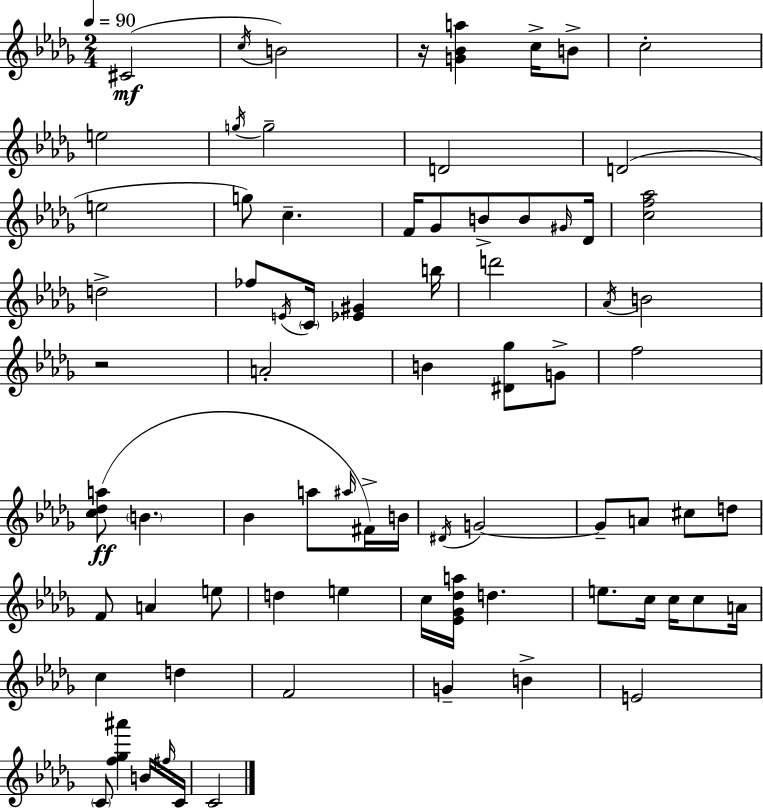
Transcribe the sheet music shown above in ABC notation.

X:1
T:
M:2/4
L:1/8
Q:1/4=90
K:Bbm
(!mf!^C4 | {/c/2} =B4) | z/2 [=GB=a]2 !accent!c/2 !accent!=B | .c4 |
=e4 | {/=g/2} !tenuto!=g4 | =D4 | (=D4 |
=e4 | =g) !tenuto!c3 | F/2 G !accent!=B =B {^G/2} D/2 | [cfa]4 |
!accent!=d4 | _f {/=E/2} C/2 [_E^G]2 =b/2 | =d'4 | {/A/2} =B4 |
z4 | .=A4 | =B2 [^Dg] !accent!=G | f4 |
(!ff![cd=a] =B3 | B2 =a {^a/2} !accent!^F/2) =B/2 | {/^D/2} =G4- | !tenuto!=G =A ^c =d |
F =A2 =e | =d2 =e2 | c/2 [EGd=a]/2 =d3 | =e3/2 c/2 c/2 c =A/2 |
c2 =d2 | F4 | !tenuto!=G2 !accent!=B2 | =E4 |
C [fg^a']2 =B/2 {^f/2} C/2 | C4 |]